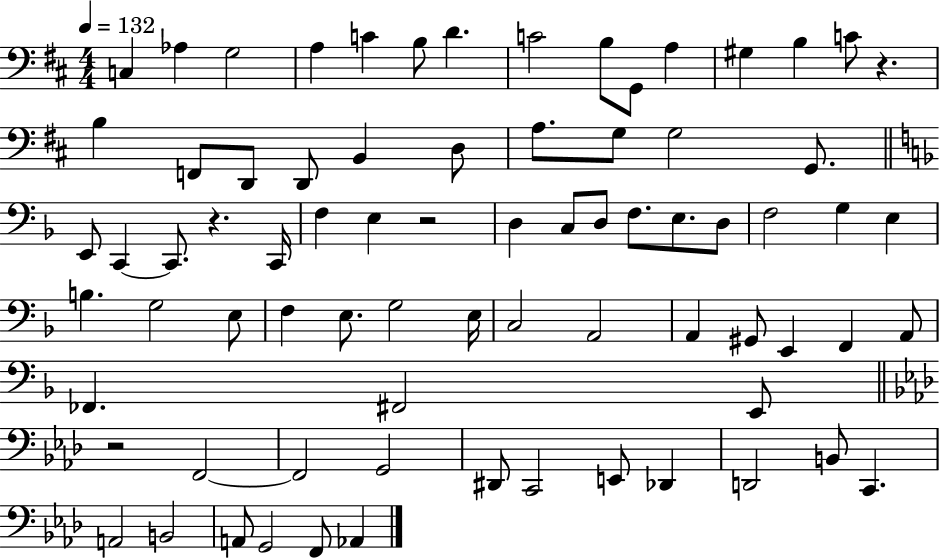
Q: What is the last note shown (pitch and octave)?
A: Ab2